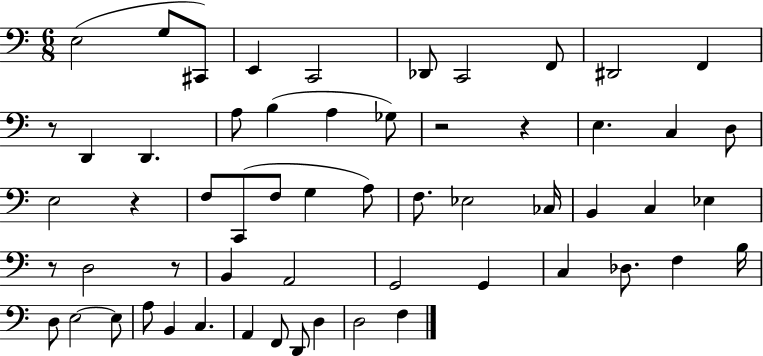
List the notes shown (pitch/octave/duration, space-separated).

E3/h G3/e C#2/e E2/q C2/h Db2/e C2/h F2/e D#2/h F2/q R/e D2/q D2/q. A3/e B3/q A3/q Gb3/e R/h R/q E3/q. C3/q D3/e E3/h R/q F3/e C2/e F3/e G3/q A3/e F3/e. Eb3/h Cb3/s B2/q C3/q Eb3/q R/e D3/h R/e B2/q A2/h G2/h G2/q C3/q Db3/e. F3/q B3/s D3/e E3/h E3/e A3/e B2/q C3/q. A2/q F2/e D2/e D3/q D3/h F3/q